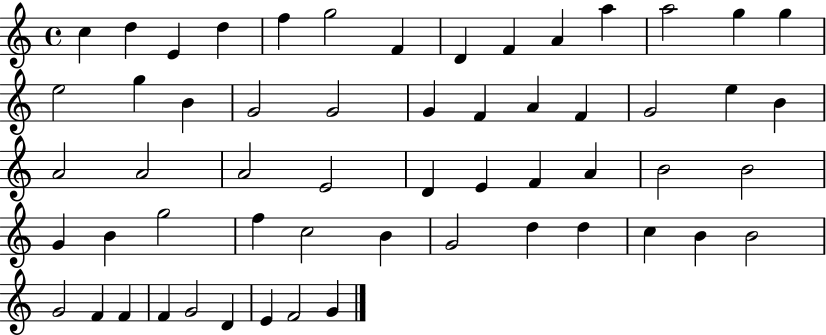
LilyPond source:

{
  \clef treble
  \time 4/4
  \defaultTimeSignature
  \key c \major
  c''4 d''4 e'4 d''4 | f''4 g''2 f'4 | d'4 f'4 a'4 a''4 | a''2 g''4 g''4 | \break e''2 g''4 b'4 | g'2 g'2 | g'4 f'4 a'4 f'4 | g'2 e''4 b'4 | \break a'2 a'2 | a'2 e'2 | d'4 e'4 f'4 a'4 | b'2 b'2 | \break g'4 b'4 g''2 | f''4 c''2 b'4 | g'2 d''4 d''4 | c''4 b'4 b'2 | \break g'2 f'4 f'4 | f'4 g'2 d'4 | e'4 f'2 g'4 | \bar "|."
}